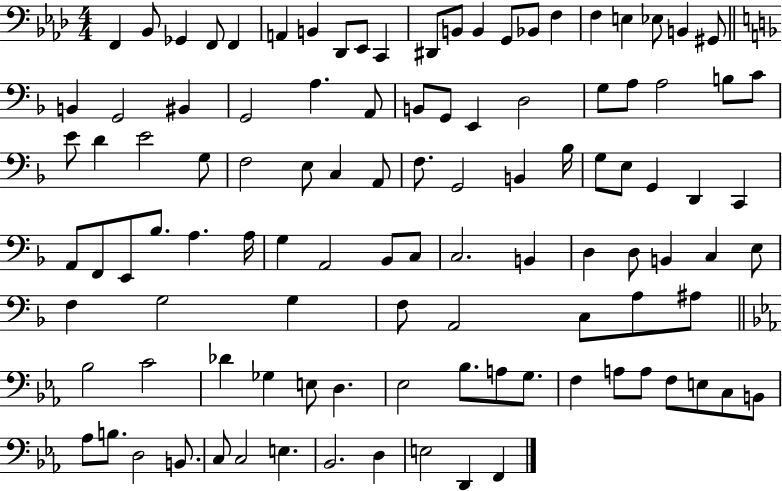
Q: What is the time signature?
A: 4/4